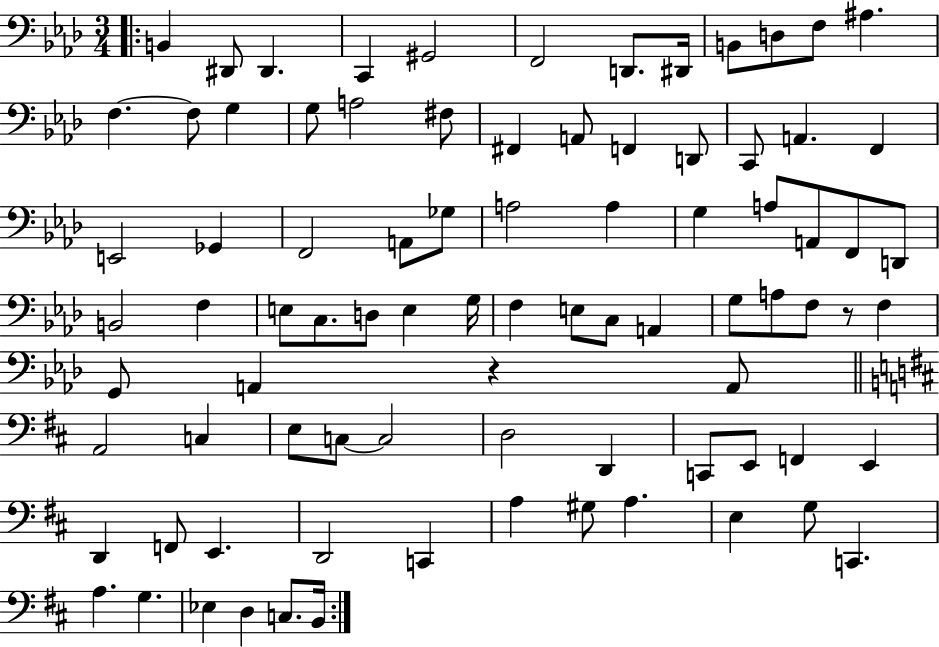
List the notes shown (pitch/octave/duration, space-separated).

B2/q D#2/e D#2/q. C2/q G#2/h F2/h D2/e. D#2/s B2/e D3/e F3/e A#3/q. F3/q. F3/e G3/q G3/e A3/h F#3/e F#2/q A2/e F2/q D2/e C2/e A2/q. F2/q E2/h Gb2/q F2/h A2/e Gb3/e A3/h A3/q G3/q A3/e A2/e F2/e D2/e B2/h F3/q E3/e C3/e. D3/e E3/q G3/s F3/q E3/e C3/e A2/q G3/e A3/e F3/e R/e F3/q G2/e A2/q R/q A2/e A2/h C3/q E3/e C3/e C3/h D3/h D2/q C2/e E2/e F2/q E2/q D2/q F2/e E2/q. D2/h C2/q A3/q G#3/e A3/q. E3/q G3/e C2/q. A3/q. G3/q. Eb3/q D3/q C3/e. B2/s